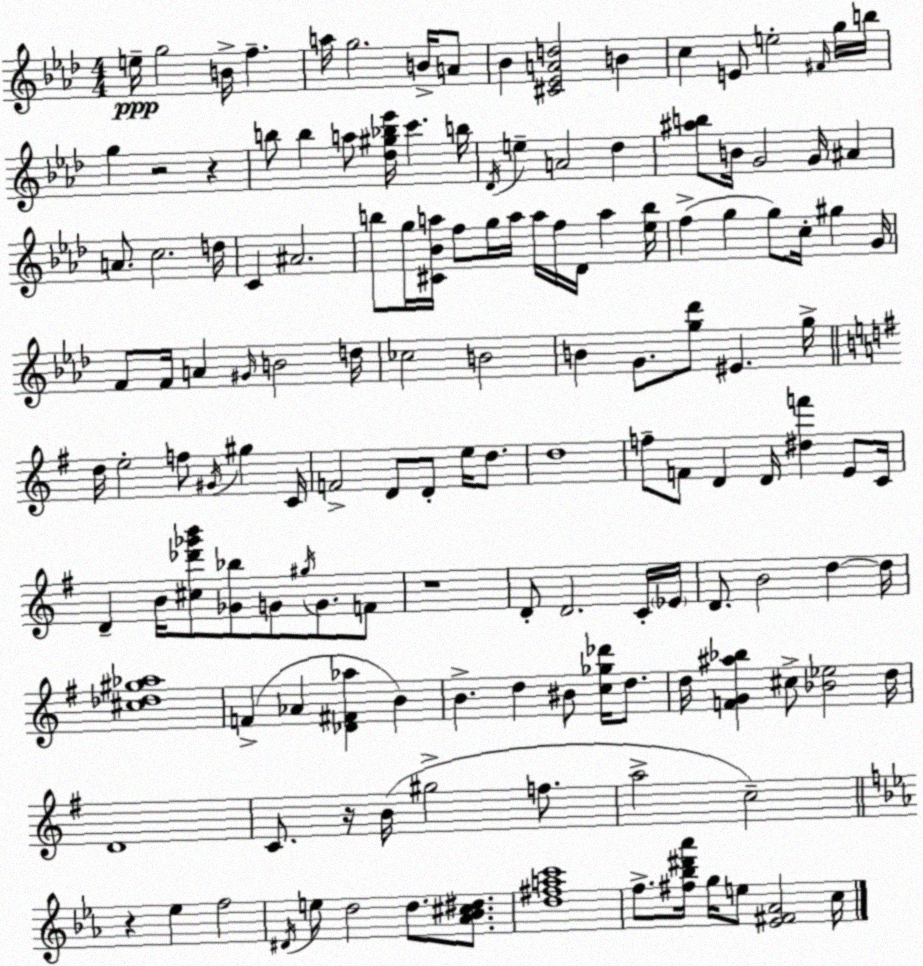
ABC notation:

X:1
T:
M:4/4
L:1/8
K:Fm
!ppp!!tenuto!=e/2 g4 !accent!=B/2 !tenuto!f3 | =a/2 g6 !accent!=B/2 =A | B2 [^CE=A=d]4 =B2 | c2 =E .=e4 {^F/2} g/2 =b/2 |
g2 z4 z2 | =b =b2 =a [d^g_be']/2 c'3 =b/2 | {/D/2} !tenuto!=e2 =A4 d2 | [^a=b] =B/2 G4 G/2 ^A2 |
=A3/2 c6 =d/2 | C2 ^A6 | =b g/2 [^C_B=a]/2 f g/2 =a/2 =a/2 f/2 D/2 =a2 [e=b]/2 | (!accent!f2 g2 g) .c/2 ^g2 =G/2 |
F F/2 =A2 {^G/2} =B4 =d/2 | _c4 =B4 | =B2 G3/2 [gd'] ^E3 !accent!g/2 ||
K:Em
d/2 .e4 =f {/^G/2} ^g2 C/2 | !accent!=F4 D .D e/2 d3/2 | d8 | !tenuto!=f =F D2 D/2 [^d=f']2 E C/2 |
!tenuto!D2 B/2 [^c_d'_g'b'] [_G_b] =G {/^g/2} =G3/2 =F | z8 | .D D6 .C/2 _E/2 | D3/2 B4 d2- d/2 |
[^c_d^g_a]8 | (!accent!=F2 _A2 [_D^F_a]2 B2) | !accent!B3 d2 ^B [c_g_d']/2 =d3/2 | d/2 [=FG^a_b]2 !accent!^c [_B_e]4 d/2 |
D8 | C3/2 z/2 (B/2 !accent!^g4 =f3/2 | !accent!a4 !tenuto!c4) ||
K:Eb
z2 e2 f4 | {/^D/2} =e =d4 =d3/2 [AB^c^d]3/2 | [d^f=ac']8 | !accent!f3/2 [^fb^d'a']/2 g/2 =e [_E^FA]4 c/2 |]